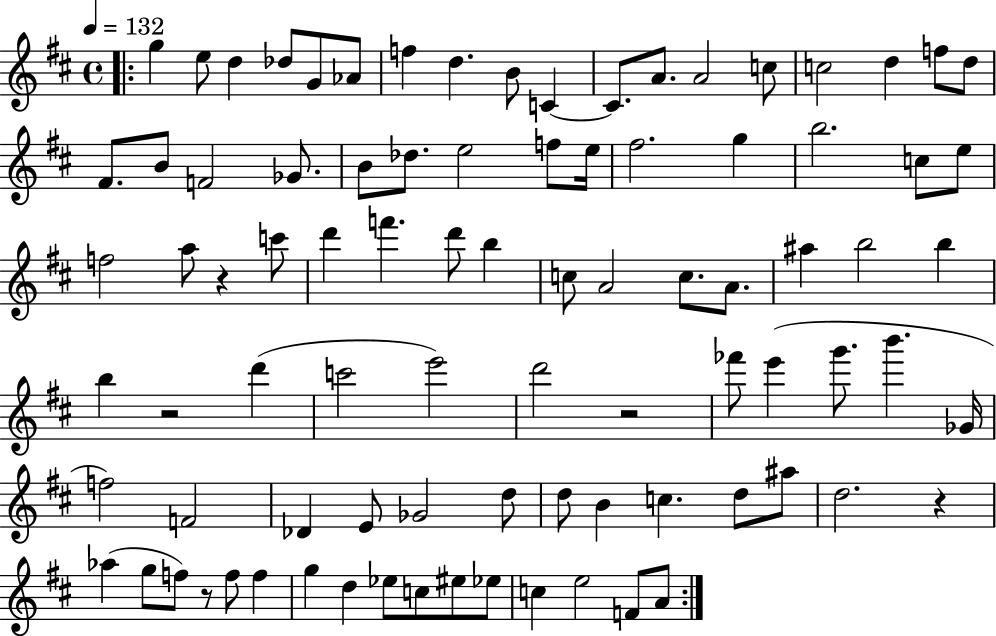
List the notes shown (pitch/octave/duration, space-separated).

G5/q E5/e D5/q Db5/e G4/e Ab4/e F5/q D5/q. B4/e C4/q C4/e. A4/e. A4/h C5/e C5/h D5/q F5/e D5/e F#4/e. B4/e F4/h Gb4/e. B4/e Db5/e. E5/h F5/e E5/s F#5/h. G5/q B5/h. C5/e E5/e F5/h A5/e R/q C6/e D6/q F6/q. D6/e B5/q C5/e A4/h C5/e. A4/e. A#5/q B5/h B5/q B5/q R/h D6/q C6/h E6/h D6/h R/h Fb6/e E6/q G6/e. B6/q. Gb4/s F5/h F4/h Db4/q E4/e Gb4/h D5/e D5/e B4/q C5/q. D5/e A#5/e D5/h. R/q Ab5/q G5/e F5/e R/e F5/e F5/q G5/q D5/q Eb5/e C5/e E#5/e Eb5/e C5/q E5/h F4/e A4/e